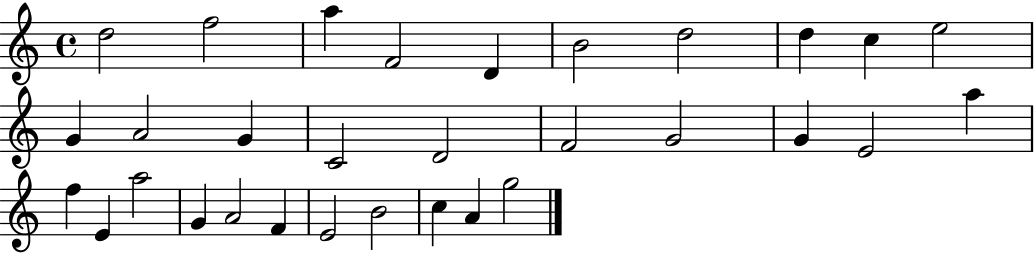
{
  \clef treble
  \time 4/4
  \defaultTimeSignature
  \key c \major
  d''2 f''2 | a''4 f'2 d'4 | b'2 d''2 | d''4 c''4 e''2 | \break g'4 a'2 g'4 | c'2 d'2 | f'2 g'2 | g'4 e'2 a''4 | \break f''4 e'4 a''2 | g'4 a'2 f'4 | e'2 b'2 | c''4 a'4 g''2 | \break \bar "|."
}